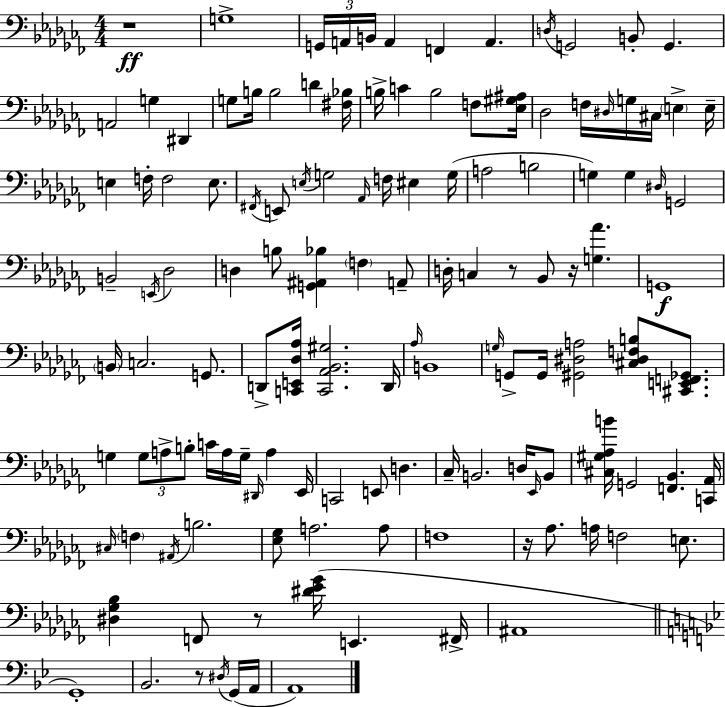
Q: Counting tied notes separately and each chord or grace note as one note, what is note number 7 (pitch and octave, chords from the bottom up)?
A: A2